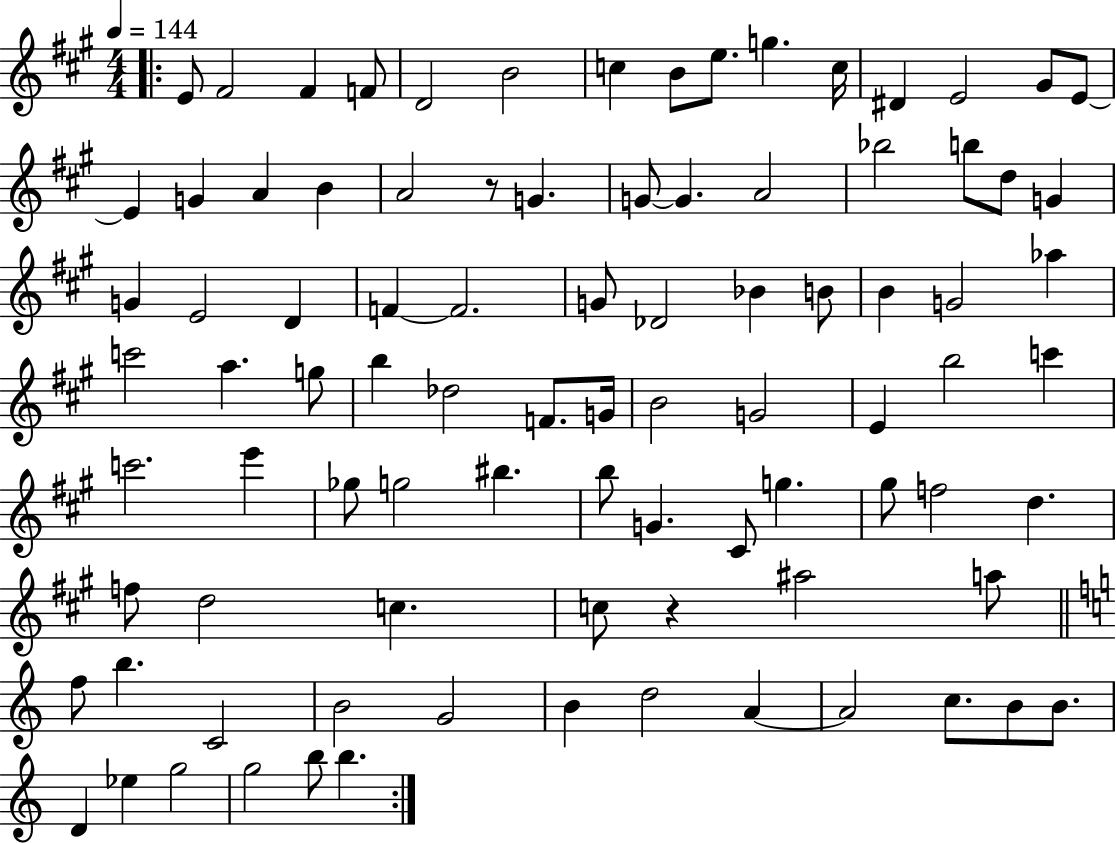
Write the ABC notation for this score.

X:1
T:
M:4/4
L:1/8
Q:1/4=144
K:A
|: E F4 F2 =F | D4 B4 | =c2 B e3/2 =g3 =c/2 | ^D2 E4 G E- |
E2 =G2 A2 B2 | A4 z =G3 | =G- =G3 A4 | _b4 =b d =G2 |
=G2 E4 D2 | =F2- =F6 | =G _D4 _B2 =B | B2 =G4 _a2 |
=c'4 a3 =g | b2 _d4 =F3/2 =G/2 | B4 =G4 | E2 b4 =c'2 |
=c'6 e'2 | _g =g4 ^b3 | b =G3 C =g3 | g =f4 d3 |
=f d4 =c3 | =c z2 ^a4 =a ||
K:C
f b3 C4 | B4 G4 | B2 d4 A2- | A4 c3/2 B B3/2 |
D2 _e2 g4 | g4 b b3 :|